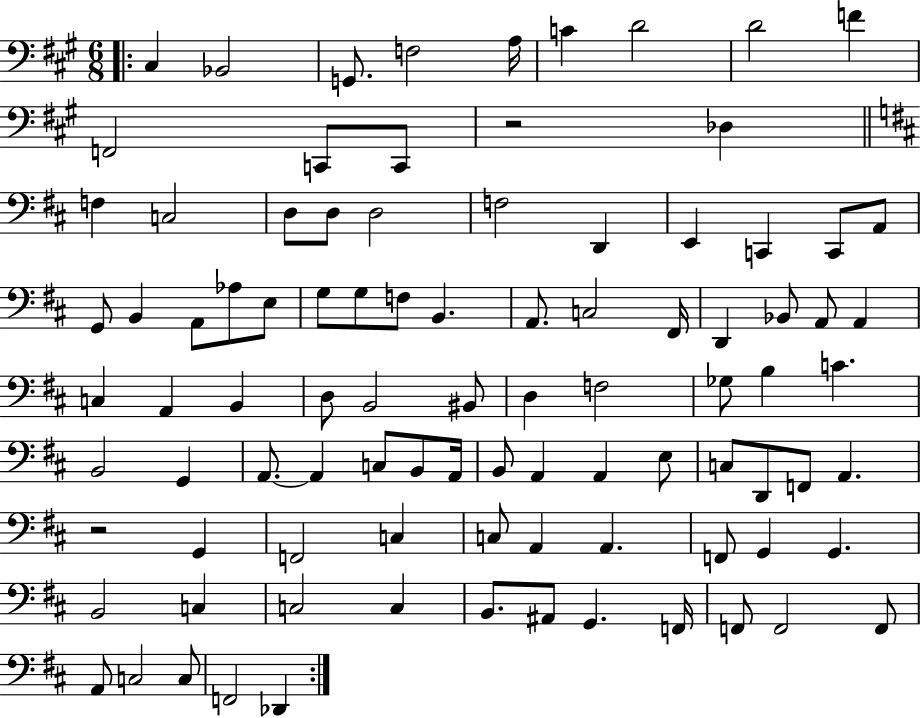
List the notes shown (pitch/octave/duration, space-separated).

C#3/q Bb2/h G2/e. F3/h A3/s C4/q D4/h D4/h F4/q F2/h C2/e C2/e R/h Db3/q F3/q C3/h D3/e D3/e D3/h F3/h D2/q E2/q C2/q C2/e A2/e G2/e B2/q A2/e Ab3/e E3/e G3/e G3/e F3/e B2/q. A2/e. C3/h F#2/s D2/q Bb2/e A2/e A2/q C3/q A2/q B2/q D3/e B2/h B#2/e D3/q F3/h Gb3/e B3/q C4/q. B2/h G2/q A2/e. A2/q C3/e B2/e A2/s B2/e A2/q A2/q E3/e C3/e D2/e F2/e A2/q. R/h G2/q F2/h C3/q C3/e A2/q A2/q. F2/e G2/q G2/q. B2/h C3/q C3/h C3/q B2/e. A#2/e G2/q. F2/s F2/e F2/h F2/e A2/e C3/h C3/e F2/h Db2/q